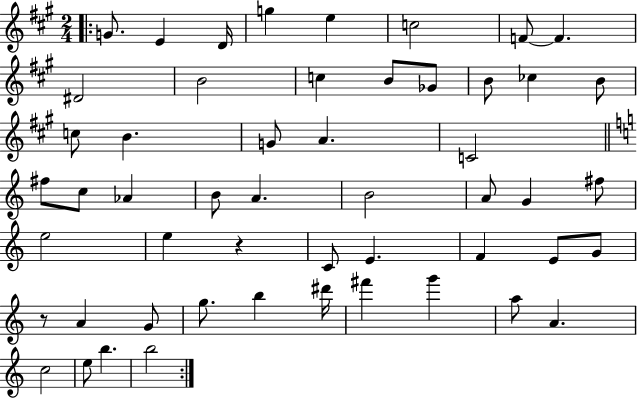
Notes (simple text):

G4/e. E4/q D4/s G5/q E5/q C5/h F4/e F4/q. D#4/h B4/h C5/q B4/e Gb4/e B4/e Cb5/q B4/e C5/e B4/q. G4/e A4/q. C4/h F#5/e C5/e Ab4/q B4/e A4/q. B4/h A4/e G4/q F#5/e E5/h E5/q R/q C4/e E4/q. F4/q E4/e G4/e R/e A4/q G4/e G5/e. B5/q D#6/s F#6/q G6/q A5/e A4/q. C5/h E5/e B5/q. B5/h